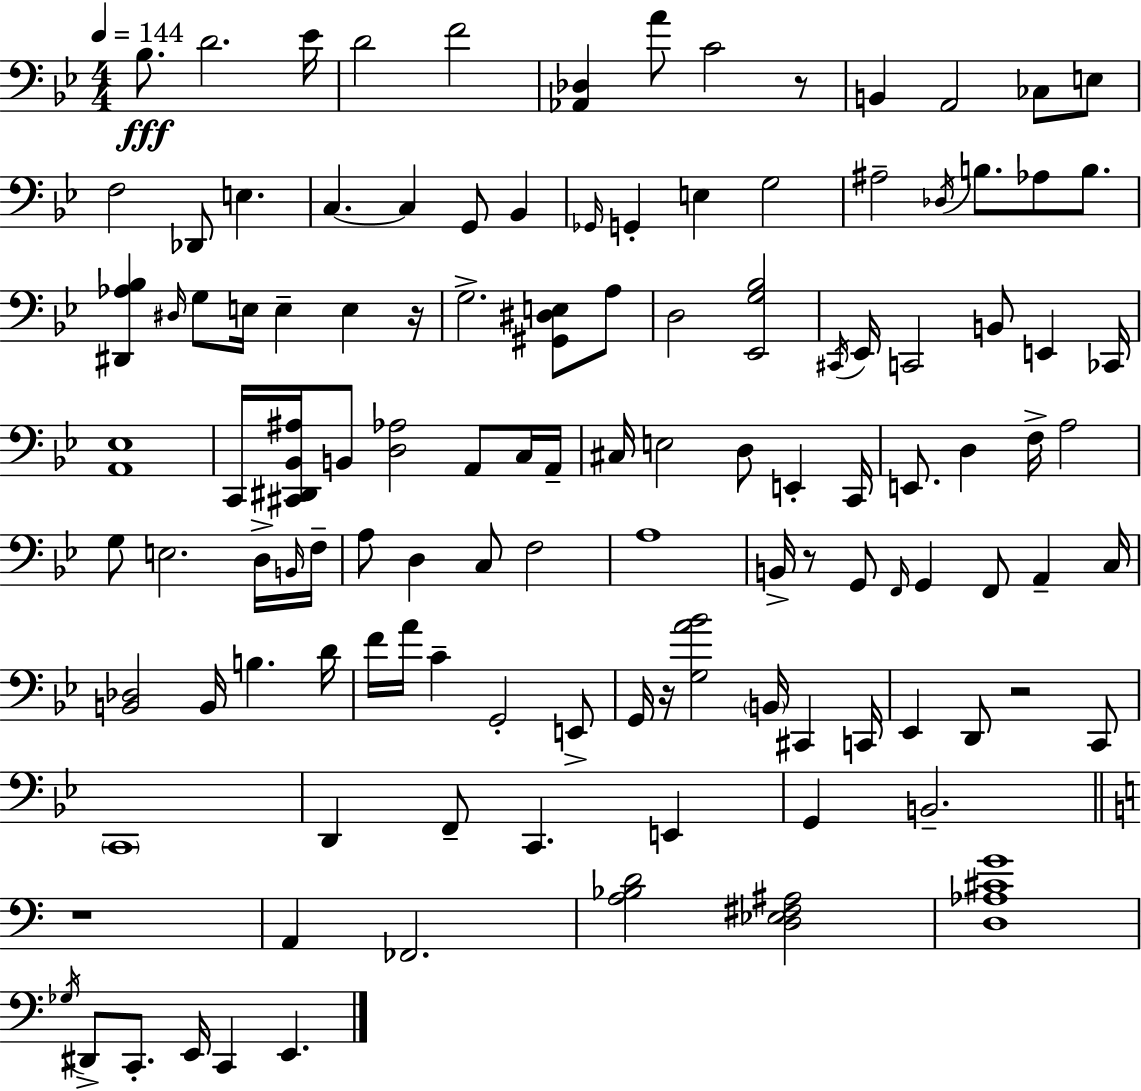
Bb3/e. D4/h. Eb4/s D4/h F4/h [Ab2,Db3]/q A4/e C4/h R/e B2/q A2/h Cb3/e E3/e F3/h Db2/e E3/q. C3/q. C3/q G2/e Bb2/q {Gb2/s} G2/q E3/q G3/h A#3/h {Db3/s} B3/e. Ab3/e B3/e. [D#2,Ab3,Bb3]/q {D#3/s} G3/e E3/s E3/q E3/q R/s G3/h. [G#2,D#3,E3]/e A3/e D3/h [Eb2,G3,Bb3]/h {C#2/s} Eb2/s C2/h B2/e E2/q Cb2/s [A2,Eb3]/w C2/s [C#2,D#2,Bb2,A#3]/s B2/e [D3,Ab3]/h A2/e C3/s A2/s C#3/s E3/h D3/e E2/q C2/s E2/e. D3/q F3/s A3/h G3/e E3/h. D3/s {B2/s} F3/s A3/e D3/q C3/e F3/h A3/w B2/s R/e G2/e {F2/s} G2/q F2/e A2/q C3/s [B2,Db3]/h B2/s B3/q. D4/s F4/s A4/s C4/q G2/h E2/e G2/s R/s [G3,A4,Bb4]/h B2/s C#2/q C2/s Eb2/q D2/e R/h C2/e C2/w D2/q F2/e C2/q. E2/q G2/q B2/h. R/w A2/q Fb2/h. [A3,Bb3,D4]/h [D3,Eb3,F#3,A#3]/h [D3,Ab3,C#4,G4]/w {Gb3/s} D#2/e C2/e. E2/s C2/q E2/q.